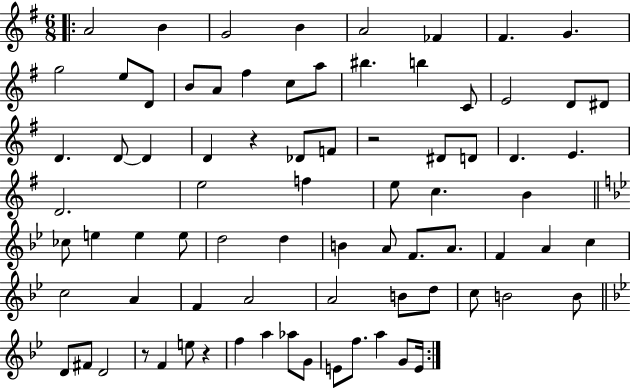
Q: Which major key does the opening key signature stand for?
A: G major